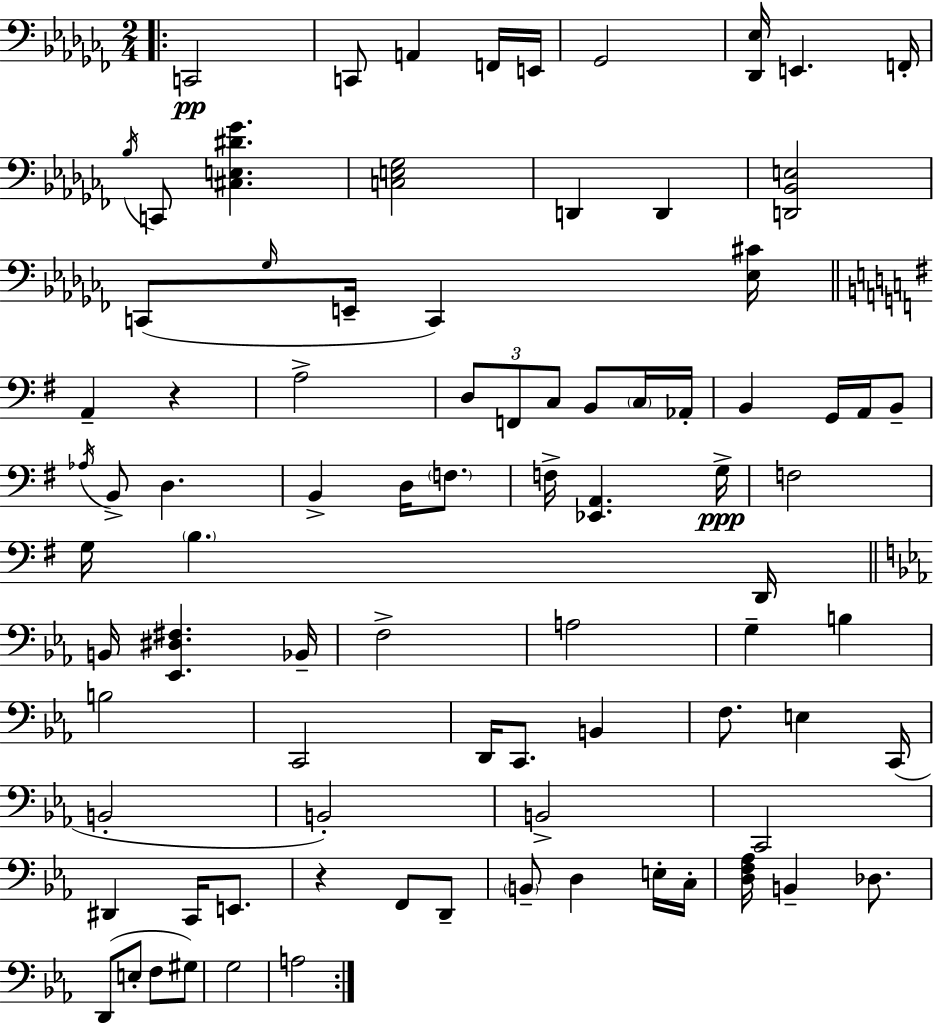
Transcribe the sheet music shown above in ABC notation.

X:1
T:
M:2/4
L:1/8
K:Abm clef=bass
|: !pp!=C,,4 | =C,, =A,,2 =F,,/2 =E,,/2 | G,,4 | [D,,E,]/2 =E,,3 .=F,,/2 |
{/B,/2} =C,, [^C,=E,^DG]3 | [=C,=E,G,]4 | =D,,2 =D,,2 | [=D,,B,,=E,]4 |
(=C,, {G,/2} !tenuto!=E,,/2 =C,,2) [_E,^C]/2 ||
K:G clef=bass
!tenuto!A,,2 z2 | !accent!A,4 | (3D, =F,, C, B,, C,/2 ._A,,/2 | B,,2 G,,/2 A,,/2 !tenuto!B,, |
{/_A,/2} !accent!B,, D,3 | !accent!B,,2 D,/2 =F,3/2 | !accent!=F,/2 [_E,,A,,]3 !ppp!!accent!G,/2 | =F,4 |
G,/2 B,3 D,,/2 ||
K:Cm clef=bass
=B,,/2 [E,,^D,^F,]3 !tenuto!_B,,/2 | !accent!F,4 | =A,4 | !tenuto!G,2 =B,2 |
=B,4 | C,,4 | D,,/2 C,,3/2 =B,,2 | F,3/2 =E,2 (C,,/2 |
.=B,,4 | .=B,,4) | !accent!=B,,4 | C,,4 |
^D,,2 C,,/2 =E,,3/2 | z2 F,, !tenuto!D,, | !tenuto!=B,, D,2 .=E,/2 .C,/2 | [D,F,A,]/2 !tenuto!=B,,2 _D,3/2 |
(D,, .=E, F, ^G,) | G,4 | =A,4 :|